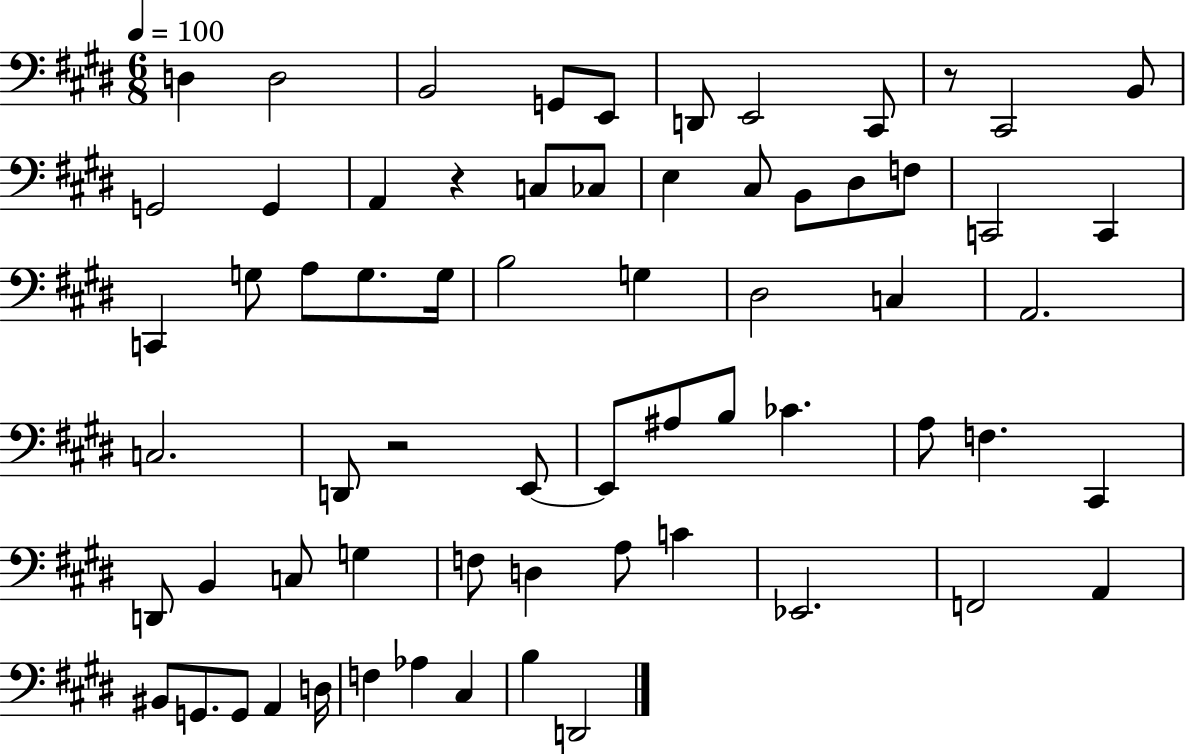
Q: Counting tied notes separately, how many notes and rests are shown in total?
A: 66